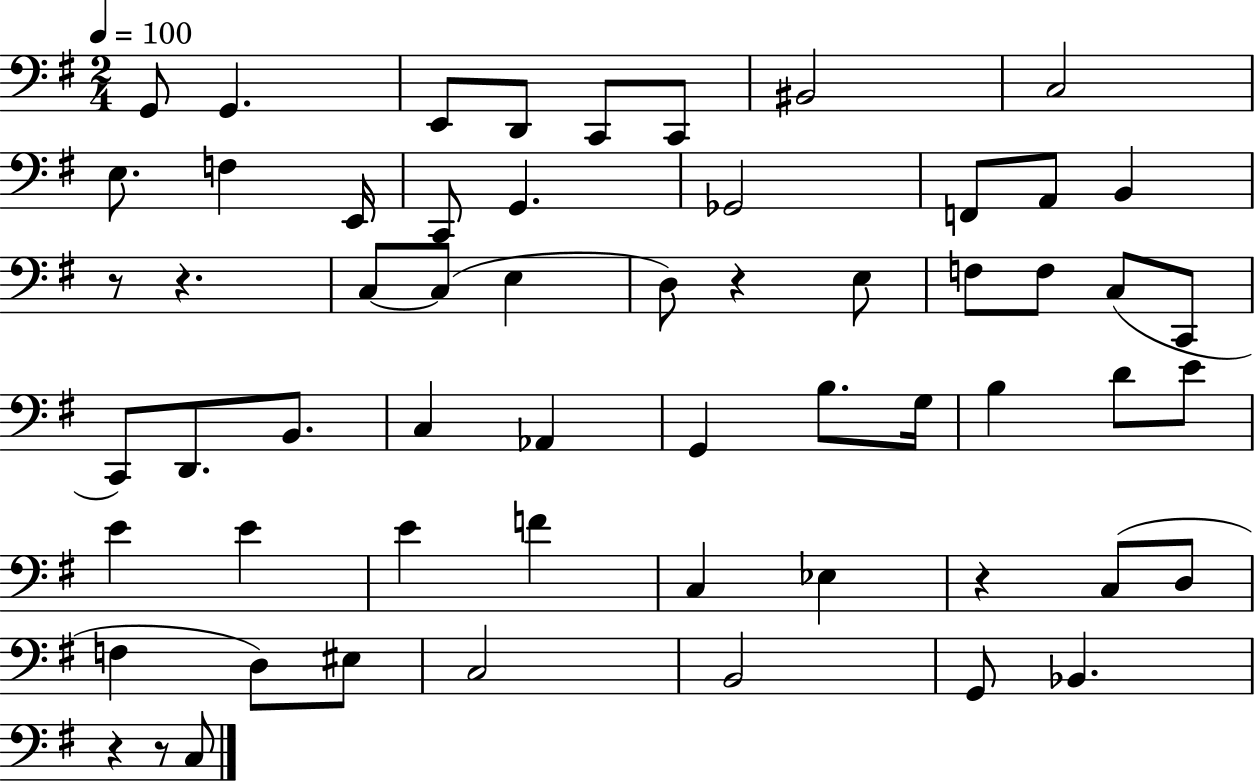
G2/e G2/q. E2/e D2/e C2/e C2/e B#2/h C3/h E3/e. F3/q E2/s C2/e G2/q. Gb2/h F2/e A2/e B2/q R/e R/q. C3/e C3/e E3/q D3/e R/q E3/e F3/e F3/e C3/e C2/e C2/e D2/e. B2/e. C3/q Ab2/q G2/q B3/e. G3/s B3/q D4/e E4/e E4/q E4/q E4/q F4/q C3/q Eb3/q R/q C3/e D3/e F3/q D3/e E#3/e C3/h B2/h G2/e Bb2/q. R/q R/e C3/e